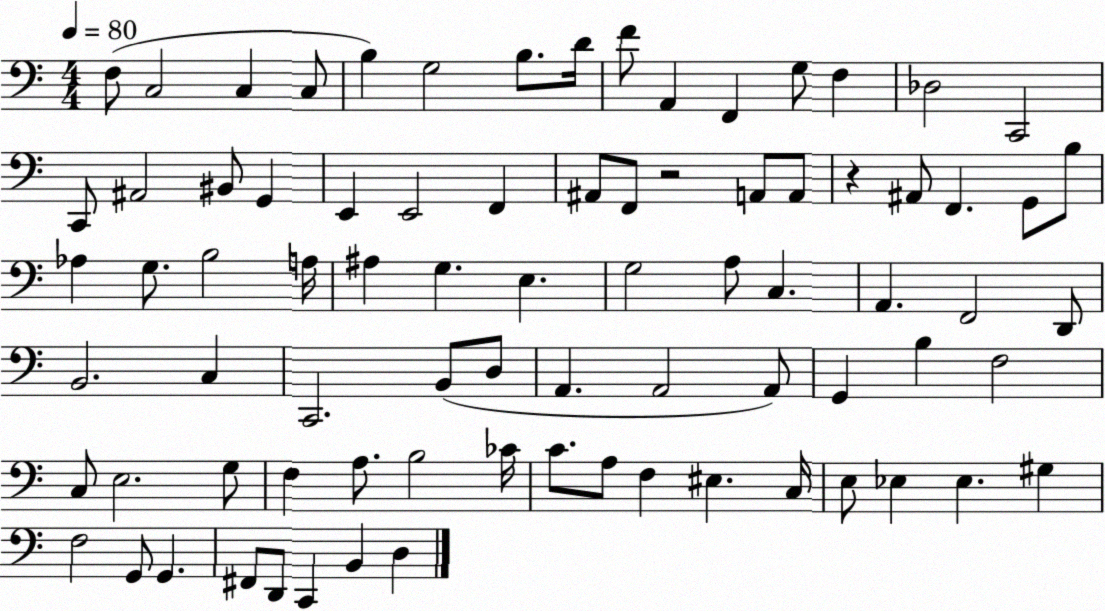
X:1
T:
M:4/4
L:1/8
Q:1/4=80
K:C clef=bass
(F, C,4 C,2 C, | B,2) G,4 B,3/2 D/2 | F A,,2 F,,2 G, F,2 | _D,4 C,,4 |
C,, ^A,,4 ^B,, G,,2 | E,,2 E,,4 F,,2 | ^A,, F,, z4 =A,, =A,, | z2 ^A,, F,,3 G,, B, |
_A,2 G,3/2 B,4 =A,/2 | ^A,2 G,3 E,3 | G,4 A, C,3 | A,,3 F,,4 D,, |
B,,6 C,2 | C,,6 (B,, D, | A,,3 A,,4 A,,) | G,,2 B,2 F,4 |
C, E,6 G, | F,2 A,3/2 B,4 _C/2 | C3/2 A, F,2 ^E,3 C,/2 | E, _E,2 _E,3 ^G,2 |
F,4 G,, G,,3 | ^F,, D,, C,,2 B,,2 D,2 |]